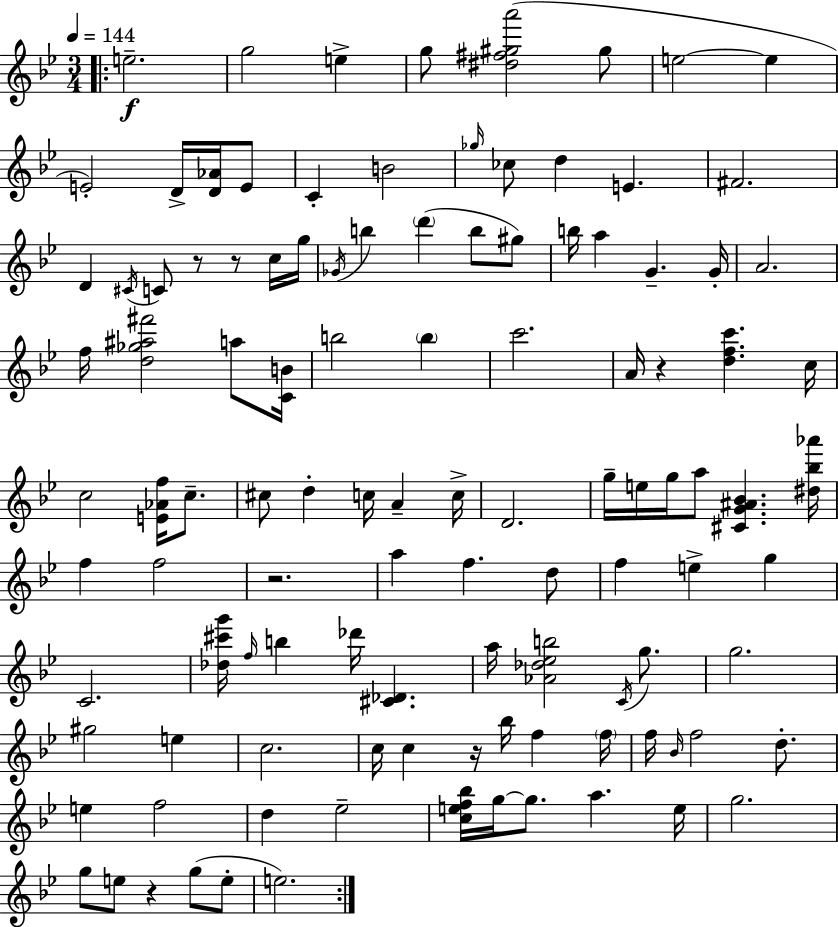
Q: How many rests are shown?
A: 6